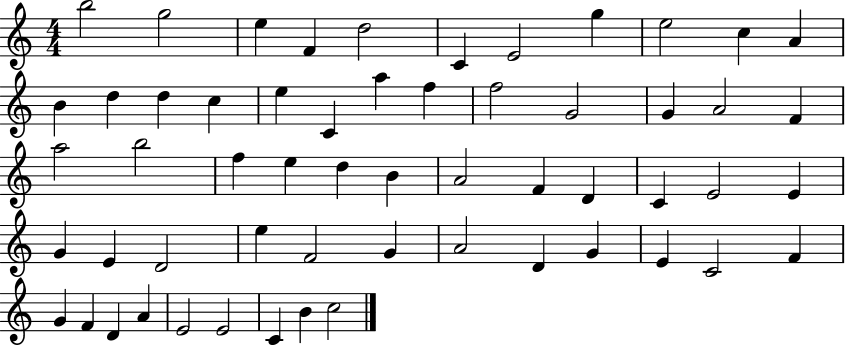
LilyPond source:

{
  \clef treble
  \numericTimeSignature
  \time 4/4
  \key c \major
  b''2 g''2 | e''4 f'4 d''2 | c'4 e'2 g''4 | e''2 c''4 a'4 | \break b'4 d''4 d''4 c''4 | e''4 c'4 a''4 f''4 | f''2 g'2 | g'4 a'2 f'4 | \break a''2 b''2 | f''4 e''4 d''4 b'4 | a'2 f'4 d'4 | c'4 e'2 e'4 | \break g'4 e'4 d'2 | e''4 f'2 g'4 | a'2 d'4 g'4 | e'4 c'2 f'4 | \break g'4 f'4 d'4 a'4 | e'2 e'2 | c'4 b'4 c''2 | \bar "|."
}